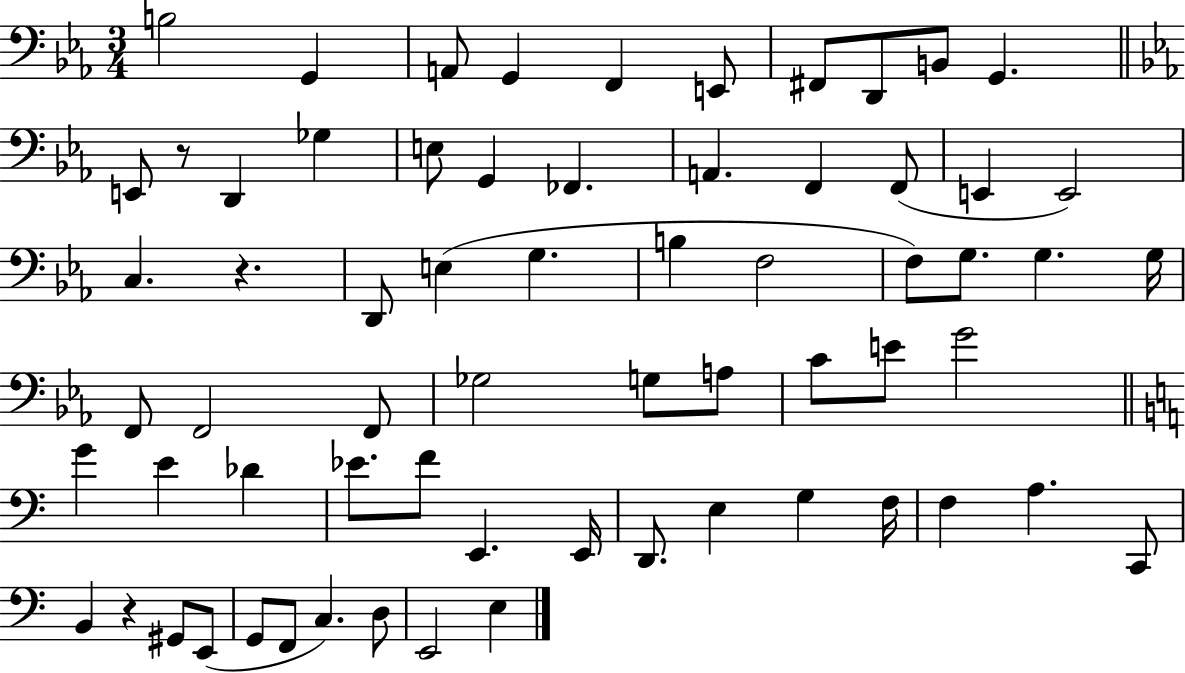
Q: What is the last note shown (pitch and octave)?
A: E3